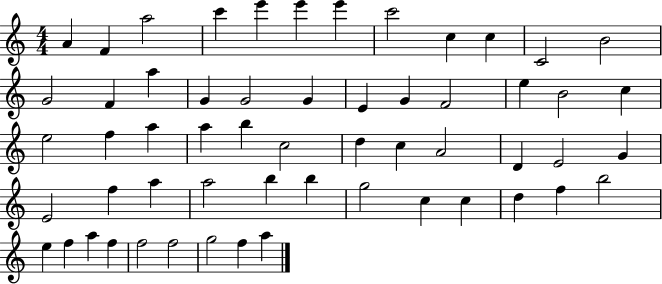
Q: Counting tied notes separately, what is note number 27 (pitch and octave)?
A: A5